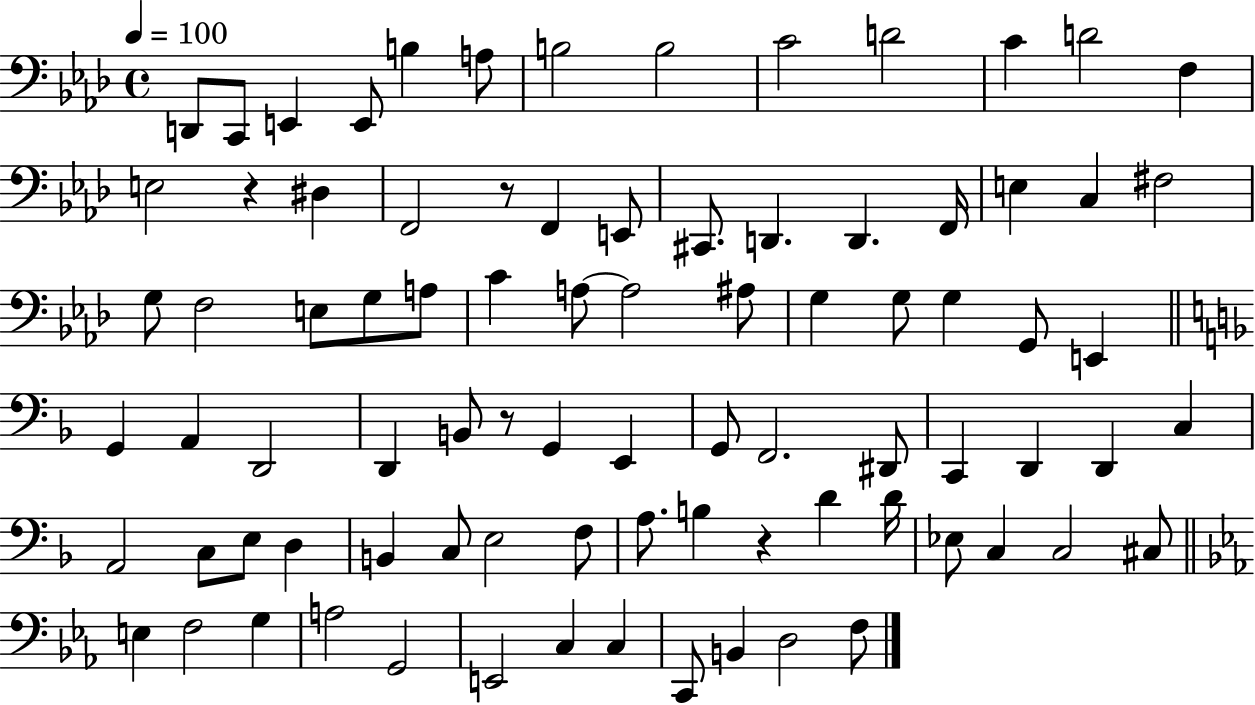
D2/e C2/e E2/q E2/e B3/q A3/e B3/h B3/h C4/h D4/h C4/q D4/h F3/q E3/h R/q D#3/q F2/h R/e F2/q E2/e C#2/e. D2/q. D2/q. F2/s E3/q C3/q F#3/h G3/e F3/h E3/e G3/e A3/e C4/q A3/e A3/h A#3/e G3/q G3/e G3/q G2/e E2/q G2/q A2/q D2/h D2/q B2/e R/e G2/q E2/q G2/e F2/h. D#2/e C2/q D2/q D2/q C3/q A2/h C3/e E3/e D3/q B2/q C3/e E3/h F3/e A3/e. B3/q R/q D4/q D4/s Eb3/e C3/q C3/h C#3/e E3/q F3/h G3/q A3/h G2/h E2/h C3/q C3/q C2/e B2/q D3/h F3/e